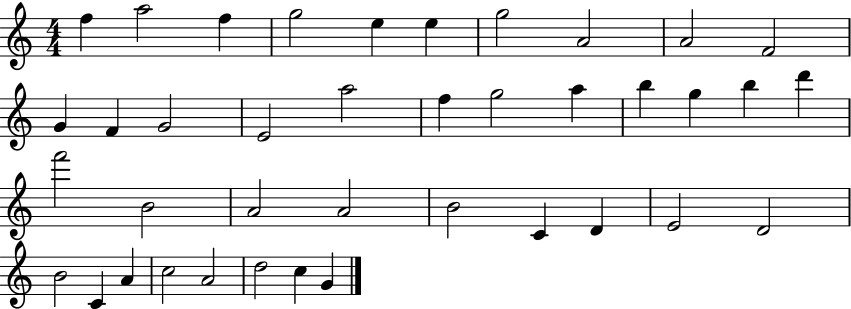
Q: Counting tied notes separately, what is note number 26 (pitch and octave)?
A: A4